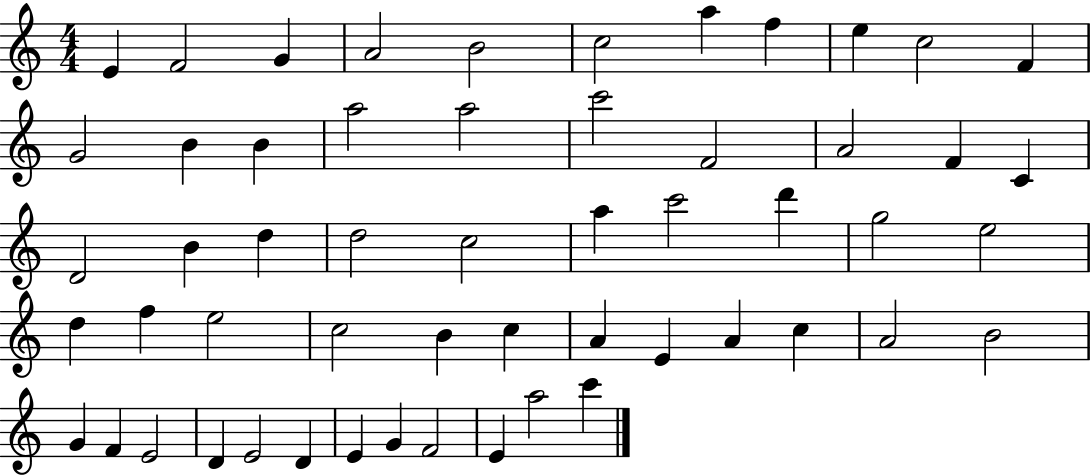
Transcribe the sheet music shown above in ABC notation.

X:1
T:
M:4/4
L:1/8
K:C
E2 F4 G2 | A4 B4 | c4 a2 f2 | e2 c4 F2 |
G4 B2 B2 | a4 a4 | c'4 F4 | A4 F2 C2 |
D4 B2 d2 | d4 c4 | a2 c'4 d'2 | g4 e4 |
d2 f2 e4 | c4 B2 c2 | A2 E2 A2 c2 | A4 B4 |
G2 F2 E4 | D2 E4 D2 | E2 G2 F4 | E2 a4 c'2 |]